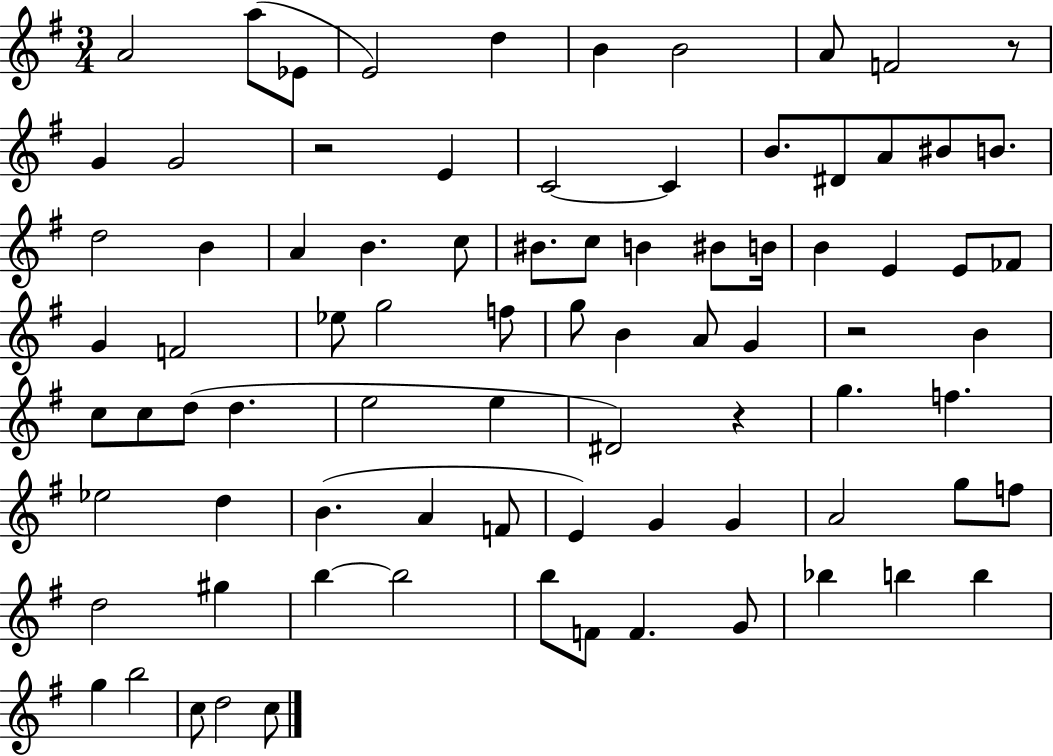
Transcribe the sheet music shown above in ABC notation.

X:1
T:
M:3/4
L:1/8
K:G
A4 (a _E | E4) d2 | B2 B4 | A =F4 z |
G2 G4 | z4 E2 | C4- C2 | B3/2 ^D A ^B =B3/2 |
d4 B2 | A2 B3 c | ^B3/2 c =B2 ^B =B/2 | B2 E2 E _F |
G2 =F4 | _e g4 =f | g B2 A G2 | z4 B2 |
c c (d d3 | e4 e2 | ^D4) z2 | g3 =f3 |
_e4 d2 | (B3 A2 =F | E2) G2 G2 | A4 g =f |
d4 ^g2 | b2- b4 | b =F =F3 G | _b2 =b2 =b2 |
g2 b4 | c d4 c |]